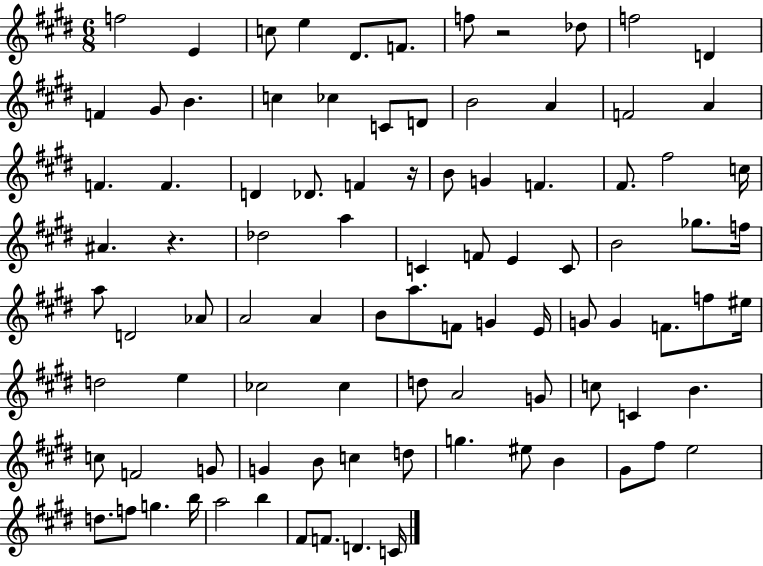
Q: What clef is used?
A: treble